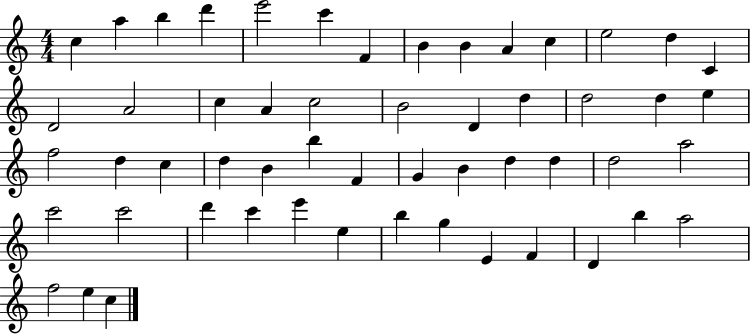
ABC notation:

X:1
T:
M:4/4
L:1/8
K:C
c2 a2 b2 d'2 | e'4 c'2 F2 | B2 B2 A2 c2 | e4 d2 C2 |
D4 A4 | c2 A2 c4 | B4 D2 d2 | d4 d2 e2 |
f4 d2 c2 | d2 B2 b2 F2 | G2 B2 d2 d2 | d4 a4 |
c'4 c'4 | d'2 c'2 e'2 e2 | b2 g2 E2 F2 | D2 b2 a4 |
f4 e2 c2 |]